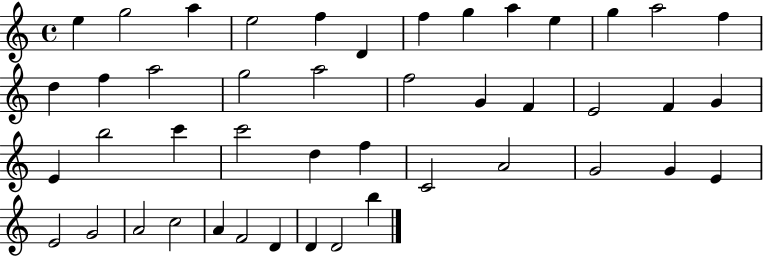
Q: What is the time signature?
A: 4/4